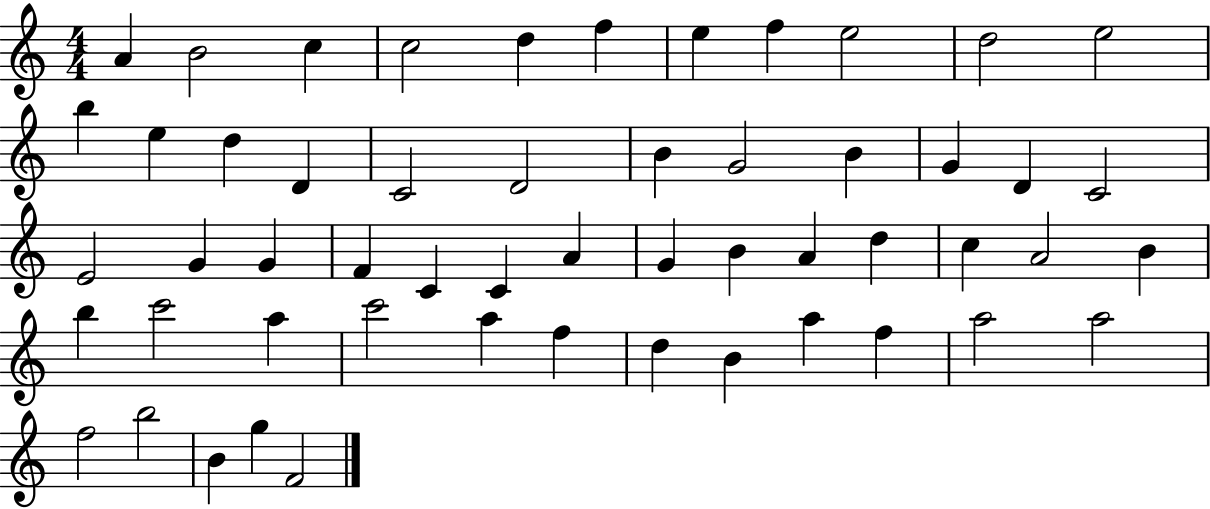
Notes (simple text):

A4/q B4/h C5/q C5/h D5/q F5/q E5/q F5/q E5/h D5/h E5/h B5/q E5/q D5/q D4/q C4/h D4/h B4/q G4/h B4/q G4/q D4/q C4/h E4/h G4/q G4/q F4/q C4/q C4/q A4/q G4/q B4/q A4/q D5/q C5/q A4/h B4/q B5/q C6/h A5/q C6/h A5/q F5/q D5/q B4/q A5/q F5/q A5/h A5/h F5/h B5/h B4/q G5/q F4/h